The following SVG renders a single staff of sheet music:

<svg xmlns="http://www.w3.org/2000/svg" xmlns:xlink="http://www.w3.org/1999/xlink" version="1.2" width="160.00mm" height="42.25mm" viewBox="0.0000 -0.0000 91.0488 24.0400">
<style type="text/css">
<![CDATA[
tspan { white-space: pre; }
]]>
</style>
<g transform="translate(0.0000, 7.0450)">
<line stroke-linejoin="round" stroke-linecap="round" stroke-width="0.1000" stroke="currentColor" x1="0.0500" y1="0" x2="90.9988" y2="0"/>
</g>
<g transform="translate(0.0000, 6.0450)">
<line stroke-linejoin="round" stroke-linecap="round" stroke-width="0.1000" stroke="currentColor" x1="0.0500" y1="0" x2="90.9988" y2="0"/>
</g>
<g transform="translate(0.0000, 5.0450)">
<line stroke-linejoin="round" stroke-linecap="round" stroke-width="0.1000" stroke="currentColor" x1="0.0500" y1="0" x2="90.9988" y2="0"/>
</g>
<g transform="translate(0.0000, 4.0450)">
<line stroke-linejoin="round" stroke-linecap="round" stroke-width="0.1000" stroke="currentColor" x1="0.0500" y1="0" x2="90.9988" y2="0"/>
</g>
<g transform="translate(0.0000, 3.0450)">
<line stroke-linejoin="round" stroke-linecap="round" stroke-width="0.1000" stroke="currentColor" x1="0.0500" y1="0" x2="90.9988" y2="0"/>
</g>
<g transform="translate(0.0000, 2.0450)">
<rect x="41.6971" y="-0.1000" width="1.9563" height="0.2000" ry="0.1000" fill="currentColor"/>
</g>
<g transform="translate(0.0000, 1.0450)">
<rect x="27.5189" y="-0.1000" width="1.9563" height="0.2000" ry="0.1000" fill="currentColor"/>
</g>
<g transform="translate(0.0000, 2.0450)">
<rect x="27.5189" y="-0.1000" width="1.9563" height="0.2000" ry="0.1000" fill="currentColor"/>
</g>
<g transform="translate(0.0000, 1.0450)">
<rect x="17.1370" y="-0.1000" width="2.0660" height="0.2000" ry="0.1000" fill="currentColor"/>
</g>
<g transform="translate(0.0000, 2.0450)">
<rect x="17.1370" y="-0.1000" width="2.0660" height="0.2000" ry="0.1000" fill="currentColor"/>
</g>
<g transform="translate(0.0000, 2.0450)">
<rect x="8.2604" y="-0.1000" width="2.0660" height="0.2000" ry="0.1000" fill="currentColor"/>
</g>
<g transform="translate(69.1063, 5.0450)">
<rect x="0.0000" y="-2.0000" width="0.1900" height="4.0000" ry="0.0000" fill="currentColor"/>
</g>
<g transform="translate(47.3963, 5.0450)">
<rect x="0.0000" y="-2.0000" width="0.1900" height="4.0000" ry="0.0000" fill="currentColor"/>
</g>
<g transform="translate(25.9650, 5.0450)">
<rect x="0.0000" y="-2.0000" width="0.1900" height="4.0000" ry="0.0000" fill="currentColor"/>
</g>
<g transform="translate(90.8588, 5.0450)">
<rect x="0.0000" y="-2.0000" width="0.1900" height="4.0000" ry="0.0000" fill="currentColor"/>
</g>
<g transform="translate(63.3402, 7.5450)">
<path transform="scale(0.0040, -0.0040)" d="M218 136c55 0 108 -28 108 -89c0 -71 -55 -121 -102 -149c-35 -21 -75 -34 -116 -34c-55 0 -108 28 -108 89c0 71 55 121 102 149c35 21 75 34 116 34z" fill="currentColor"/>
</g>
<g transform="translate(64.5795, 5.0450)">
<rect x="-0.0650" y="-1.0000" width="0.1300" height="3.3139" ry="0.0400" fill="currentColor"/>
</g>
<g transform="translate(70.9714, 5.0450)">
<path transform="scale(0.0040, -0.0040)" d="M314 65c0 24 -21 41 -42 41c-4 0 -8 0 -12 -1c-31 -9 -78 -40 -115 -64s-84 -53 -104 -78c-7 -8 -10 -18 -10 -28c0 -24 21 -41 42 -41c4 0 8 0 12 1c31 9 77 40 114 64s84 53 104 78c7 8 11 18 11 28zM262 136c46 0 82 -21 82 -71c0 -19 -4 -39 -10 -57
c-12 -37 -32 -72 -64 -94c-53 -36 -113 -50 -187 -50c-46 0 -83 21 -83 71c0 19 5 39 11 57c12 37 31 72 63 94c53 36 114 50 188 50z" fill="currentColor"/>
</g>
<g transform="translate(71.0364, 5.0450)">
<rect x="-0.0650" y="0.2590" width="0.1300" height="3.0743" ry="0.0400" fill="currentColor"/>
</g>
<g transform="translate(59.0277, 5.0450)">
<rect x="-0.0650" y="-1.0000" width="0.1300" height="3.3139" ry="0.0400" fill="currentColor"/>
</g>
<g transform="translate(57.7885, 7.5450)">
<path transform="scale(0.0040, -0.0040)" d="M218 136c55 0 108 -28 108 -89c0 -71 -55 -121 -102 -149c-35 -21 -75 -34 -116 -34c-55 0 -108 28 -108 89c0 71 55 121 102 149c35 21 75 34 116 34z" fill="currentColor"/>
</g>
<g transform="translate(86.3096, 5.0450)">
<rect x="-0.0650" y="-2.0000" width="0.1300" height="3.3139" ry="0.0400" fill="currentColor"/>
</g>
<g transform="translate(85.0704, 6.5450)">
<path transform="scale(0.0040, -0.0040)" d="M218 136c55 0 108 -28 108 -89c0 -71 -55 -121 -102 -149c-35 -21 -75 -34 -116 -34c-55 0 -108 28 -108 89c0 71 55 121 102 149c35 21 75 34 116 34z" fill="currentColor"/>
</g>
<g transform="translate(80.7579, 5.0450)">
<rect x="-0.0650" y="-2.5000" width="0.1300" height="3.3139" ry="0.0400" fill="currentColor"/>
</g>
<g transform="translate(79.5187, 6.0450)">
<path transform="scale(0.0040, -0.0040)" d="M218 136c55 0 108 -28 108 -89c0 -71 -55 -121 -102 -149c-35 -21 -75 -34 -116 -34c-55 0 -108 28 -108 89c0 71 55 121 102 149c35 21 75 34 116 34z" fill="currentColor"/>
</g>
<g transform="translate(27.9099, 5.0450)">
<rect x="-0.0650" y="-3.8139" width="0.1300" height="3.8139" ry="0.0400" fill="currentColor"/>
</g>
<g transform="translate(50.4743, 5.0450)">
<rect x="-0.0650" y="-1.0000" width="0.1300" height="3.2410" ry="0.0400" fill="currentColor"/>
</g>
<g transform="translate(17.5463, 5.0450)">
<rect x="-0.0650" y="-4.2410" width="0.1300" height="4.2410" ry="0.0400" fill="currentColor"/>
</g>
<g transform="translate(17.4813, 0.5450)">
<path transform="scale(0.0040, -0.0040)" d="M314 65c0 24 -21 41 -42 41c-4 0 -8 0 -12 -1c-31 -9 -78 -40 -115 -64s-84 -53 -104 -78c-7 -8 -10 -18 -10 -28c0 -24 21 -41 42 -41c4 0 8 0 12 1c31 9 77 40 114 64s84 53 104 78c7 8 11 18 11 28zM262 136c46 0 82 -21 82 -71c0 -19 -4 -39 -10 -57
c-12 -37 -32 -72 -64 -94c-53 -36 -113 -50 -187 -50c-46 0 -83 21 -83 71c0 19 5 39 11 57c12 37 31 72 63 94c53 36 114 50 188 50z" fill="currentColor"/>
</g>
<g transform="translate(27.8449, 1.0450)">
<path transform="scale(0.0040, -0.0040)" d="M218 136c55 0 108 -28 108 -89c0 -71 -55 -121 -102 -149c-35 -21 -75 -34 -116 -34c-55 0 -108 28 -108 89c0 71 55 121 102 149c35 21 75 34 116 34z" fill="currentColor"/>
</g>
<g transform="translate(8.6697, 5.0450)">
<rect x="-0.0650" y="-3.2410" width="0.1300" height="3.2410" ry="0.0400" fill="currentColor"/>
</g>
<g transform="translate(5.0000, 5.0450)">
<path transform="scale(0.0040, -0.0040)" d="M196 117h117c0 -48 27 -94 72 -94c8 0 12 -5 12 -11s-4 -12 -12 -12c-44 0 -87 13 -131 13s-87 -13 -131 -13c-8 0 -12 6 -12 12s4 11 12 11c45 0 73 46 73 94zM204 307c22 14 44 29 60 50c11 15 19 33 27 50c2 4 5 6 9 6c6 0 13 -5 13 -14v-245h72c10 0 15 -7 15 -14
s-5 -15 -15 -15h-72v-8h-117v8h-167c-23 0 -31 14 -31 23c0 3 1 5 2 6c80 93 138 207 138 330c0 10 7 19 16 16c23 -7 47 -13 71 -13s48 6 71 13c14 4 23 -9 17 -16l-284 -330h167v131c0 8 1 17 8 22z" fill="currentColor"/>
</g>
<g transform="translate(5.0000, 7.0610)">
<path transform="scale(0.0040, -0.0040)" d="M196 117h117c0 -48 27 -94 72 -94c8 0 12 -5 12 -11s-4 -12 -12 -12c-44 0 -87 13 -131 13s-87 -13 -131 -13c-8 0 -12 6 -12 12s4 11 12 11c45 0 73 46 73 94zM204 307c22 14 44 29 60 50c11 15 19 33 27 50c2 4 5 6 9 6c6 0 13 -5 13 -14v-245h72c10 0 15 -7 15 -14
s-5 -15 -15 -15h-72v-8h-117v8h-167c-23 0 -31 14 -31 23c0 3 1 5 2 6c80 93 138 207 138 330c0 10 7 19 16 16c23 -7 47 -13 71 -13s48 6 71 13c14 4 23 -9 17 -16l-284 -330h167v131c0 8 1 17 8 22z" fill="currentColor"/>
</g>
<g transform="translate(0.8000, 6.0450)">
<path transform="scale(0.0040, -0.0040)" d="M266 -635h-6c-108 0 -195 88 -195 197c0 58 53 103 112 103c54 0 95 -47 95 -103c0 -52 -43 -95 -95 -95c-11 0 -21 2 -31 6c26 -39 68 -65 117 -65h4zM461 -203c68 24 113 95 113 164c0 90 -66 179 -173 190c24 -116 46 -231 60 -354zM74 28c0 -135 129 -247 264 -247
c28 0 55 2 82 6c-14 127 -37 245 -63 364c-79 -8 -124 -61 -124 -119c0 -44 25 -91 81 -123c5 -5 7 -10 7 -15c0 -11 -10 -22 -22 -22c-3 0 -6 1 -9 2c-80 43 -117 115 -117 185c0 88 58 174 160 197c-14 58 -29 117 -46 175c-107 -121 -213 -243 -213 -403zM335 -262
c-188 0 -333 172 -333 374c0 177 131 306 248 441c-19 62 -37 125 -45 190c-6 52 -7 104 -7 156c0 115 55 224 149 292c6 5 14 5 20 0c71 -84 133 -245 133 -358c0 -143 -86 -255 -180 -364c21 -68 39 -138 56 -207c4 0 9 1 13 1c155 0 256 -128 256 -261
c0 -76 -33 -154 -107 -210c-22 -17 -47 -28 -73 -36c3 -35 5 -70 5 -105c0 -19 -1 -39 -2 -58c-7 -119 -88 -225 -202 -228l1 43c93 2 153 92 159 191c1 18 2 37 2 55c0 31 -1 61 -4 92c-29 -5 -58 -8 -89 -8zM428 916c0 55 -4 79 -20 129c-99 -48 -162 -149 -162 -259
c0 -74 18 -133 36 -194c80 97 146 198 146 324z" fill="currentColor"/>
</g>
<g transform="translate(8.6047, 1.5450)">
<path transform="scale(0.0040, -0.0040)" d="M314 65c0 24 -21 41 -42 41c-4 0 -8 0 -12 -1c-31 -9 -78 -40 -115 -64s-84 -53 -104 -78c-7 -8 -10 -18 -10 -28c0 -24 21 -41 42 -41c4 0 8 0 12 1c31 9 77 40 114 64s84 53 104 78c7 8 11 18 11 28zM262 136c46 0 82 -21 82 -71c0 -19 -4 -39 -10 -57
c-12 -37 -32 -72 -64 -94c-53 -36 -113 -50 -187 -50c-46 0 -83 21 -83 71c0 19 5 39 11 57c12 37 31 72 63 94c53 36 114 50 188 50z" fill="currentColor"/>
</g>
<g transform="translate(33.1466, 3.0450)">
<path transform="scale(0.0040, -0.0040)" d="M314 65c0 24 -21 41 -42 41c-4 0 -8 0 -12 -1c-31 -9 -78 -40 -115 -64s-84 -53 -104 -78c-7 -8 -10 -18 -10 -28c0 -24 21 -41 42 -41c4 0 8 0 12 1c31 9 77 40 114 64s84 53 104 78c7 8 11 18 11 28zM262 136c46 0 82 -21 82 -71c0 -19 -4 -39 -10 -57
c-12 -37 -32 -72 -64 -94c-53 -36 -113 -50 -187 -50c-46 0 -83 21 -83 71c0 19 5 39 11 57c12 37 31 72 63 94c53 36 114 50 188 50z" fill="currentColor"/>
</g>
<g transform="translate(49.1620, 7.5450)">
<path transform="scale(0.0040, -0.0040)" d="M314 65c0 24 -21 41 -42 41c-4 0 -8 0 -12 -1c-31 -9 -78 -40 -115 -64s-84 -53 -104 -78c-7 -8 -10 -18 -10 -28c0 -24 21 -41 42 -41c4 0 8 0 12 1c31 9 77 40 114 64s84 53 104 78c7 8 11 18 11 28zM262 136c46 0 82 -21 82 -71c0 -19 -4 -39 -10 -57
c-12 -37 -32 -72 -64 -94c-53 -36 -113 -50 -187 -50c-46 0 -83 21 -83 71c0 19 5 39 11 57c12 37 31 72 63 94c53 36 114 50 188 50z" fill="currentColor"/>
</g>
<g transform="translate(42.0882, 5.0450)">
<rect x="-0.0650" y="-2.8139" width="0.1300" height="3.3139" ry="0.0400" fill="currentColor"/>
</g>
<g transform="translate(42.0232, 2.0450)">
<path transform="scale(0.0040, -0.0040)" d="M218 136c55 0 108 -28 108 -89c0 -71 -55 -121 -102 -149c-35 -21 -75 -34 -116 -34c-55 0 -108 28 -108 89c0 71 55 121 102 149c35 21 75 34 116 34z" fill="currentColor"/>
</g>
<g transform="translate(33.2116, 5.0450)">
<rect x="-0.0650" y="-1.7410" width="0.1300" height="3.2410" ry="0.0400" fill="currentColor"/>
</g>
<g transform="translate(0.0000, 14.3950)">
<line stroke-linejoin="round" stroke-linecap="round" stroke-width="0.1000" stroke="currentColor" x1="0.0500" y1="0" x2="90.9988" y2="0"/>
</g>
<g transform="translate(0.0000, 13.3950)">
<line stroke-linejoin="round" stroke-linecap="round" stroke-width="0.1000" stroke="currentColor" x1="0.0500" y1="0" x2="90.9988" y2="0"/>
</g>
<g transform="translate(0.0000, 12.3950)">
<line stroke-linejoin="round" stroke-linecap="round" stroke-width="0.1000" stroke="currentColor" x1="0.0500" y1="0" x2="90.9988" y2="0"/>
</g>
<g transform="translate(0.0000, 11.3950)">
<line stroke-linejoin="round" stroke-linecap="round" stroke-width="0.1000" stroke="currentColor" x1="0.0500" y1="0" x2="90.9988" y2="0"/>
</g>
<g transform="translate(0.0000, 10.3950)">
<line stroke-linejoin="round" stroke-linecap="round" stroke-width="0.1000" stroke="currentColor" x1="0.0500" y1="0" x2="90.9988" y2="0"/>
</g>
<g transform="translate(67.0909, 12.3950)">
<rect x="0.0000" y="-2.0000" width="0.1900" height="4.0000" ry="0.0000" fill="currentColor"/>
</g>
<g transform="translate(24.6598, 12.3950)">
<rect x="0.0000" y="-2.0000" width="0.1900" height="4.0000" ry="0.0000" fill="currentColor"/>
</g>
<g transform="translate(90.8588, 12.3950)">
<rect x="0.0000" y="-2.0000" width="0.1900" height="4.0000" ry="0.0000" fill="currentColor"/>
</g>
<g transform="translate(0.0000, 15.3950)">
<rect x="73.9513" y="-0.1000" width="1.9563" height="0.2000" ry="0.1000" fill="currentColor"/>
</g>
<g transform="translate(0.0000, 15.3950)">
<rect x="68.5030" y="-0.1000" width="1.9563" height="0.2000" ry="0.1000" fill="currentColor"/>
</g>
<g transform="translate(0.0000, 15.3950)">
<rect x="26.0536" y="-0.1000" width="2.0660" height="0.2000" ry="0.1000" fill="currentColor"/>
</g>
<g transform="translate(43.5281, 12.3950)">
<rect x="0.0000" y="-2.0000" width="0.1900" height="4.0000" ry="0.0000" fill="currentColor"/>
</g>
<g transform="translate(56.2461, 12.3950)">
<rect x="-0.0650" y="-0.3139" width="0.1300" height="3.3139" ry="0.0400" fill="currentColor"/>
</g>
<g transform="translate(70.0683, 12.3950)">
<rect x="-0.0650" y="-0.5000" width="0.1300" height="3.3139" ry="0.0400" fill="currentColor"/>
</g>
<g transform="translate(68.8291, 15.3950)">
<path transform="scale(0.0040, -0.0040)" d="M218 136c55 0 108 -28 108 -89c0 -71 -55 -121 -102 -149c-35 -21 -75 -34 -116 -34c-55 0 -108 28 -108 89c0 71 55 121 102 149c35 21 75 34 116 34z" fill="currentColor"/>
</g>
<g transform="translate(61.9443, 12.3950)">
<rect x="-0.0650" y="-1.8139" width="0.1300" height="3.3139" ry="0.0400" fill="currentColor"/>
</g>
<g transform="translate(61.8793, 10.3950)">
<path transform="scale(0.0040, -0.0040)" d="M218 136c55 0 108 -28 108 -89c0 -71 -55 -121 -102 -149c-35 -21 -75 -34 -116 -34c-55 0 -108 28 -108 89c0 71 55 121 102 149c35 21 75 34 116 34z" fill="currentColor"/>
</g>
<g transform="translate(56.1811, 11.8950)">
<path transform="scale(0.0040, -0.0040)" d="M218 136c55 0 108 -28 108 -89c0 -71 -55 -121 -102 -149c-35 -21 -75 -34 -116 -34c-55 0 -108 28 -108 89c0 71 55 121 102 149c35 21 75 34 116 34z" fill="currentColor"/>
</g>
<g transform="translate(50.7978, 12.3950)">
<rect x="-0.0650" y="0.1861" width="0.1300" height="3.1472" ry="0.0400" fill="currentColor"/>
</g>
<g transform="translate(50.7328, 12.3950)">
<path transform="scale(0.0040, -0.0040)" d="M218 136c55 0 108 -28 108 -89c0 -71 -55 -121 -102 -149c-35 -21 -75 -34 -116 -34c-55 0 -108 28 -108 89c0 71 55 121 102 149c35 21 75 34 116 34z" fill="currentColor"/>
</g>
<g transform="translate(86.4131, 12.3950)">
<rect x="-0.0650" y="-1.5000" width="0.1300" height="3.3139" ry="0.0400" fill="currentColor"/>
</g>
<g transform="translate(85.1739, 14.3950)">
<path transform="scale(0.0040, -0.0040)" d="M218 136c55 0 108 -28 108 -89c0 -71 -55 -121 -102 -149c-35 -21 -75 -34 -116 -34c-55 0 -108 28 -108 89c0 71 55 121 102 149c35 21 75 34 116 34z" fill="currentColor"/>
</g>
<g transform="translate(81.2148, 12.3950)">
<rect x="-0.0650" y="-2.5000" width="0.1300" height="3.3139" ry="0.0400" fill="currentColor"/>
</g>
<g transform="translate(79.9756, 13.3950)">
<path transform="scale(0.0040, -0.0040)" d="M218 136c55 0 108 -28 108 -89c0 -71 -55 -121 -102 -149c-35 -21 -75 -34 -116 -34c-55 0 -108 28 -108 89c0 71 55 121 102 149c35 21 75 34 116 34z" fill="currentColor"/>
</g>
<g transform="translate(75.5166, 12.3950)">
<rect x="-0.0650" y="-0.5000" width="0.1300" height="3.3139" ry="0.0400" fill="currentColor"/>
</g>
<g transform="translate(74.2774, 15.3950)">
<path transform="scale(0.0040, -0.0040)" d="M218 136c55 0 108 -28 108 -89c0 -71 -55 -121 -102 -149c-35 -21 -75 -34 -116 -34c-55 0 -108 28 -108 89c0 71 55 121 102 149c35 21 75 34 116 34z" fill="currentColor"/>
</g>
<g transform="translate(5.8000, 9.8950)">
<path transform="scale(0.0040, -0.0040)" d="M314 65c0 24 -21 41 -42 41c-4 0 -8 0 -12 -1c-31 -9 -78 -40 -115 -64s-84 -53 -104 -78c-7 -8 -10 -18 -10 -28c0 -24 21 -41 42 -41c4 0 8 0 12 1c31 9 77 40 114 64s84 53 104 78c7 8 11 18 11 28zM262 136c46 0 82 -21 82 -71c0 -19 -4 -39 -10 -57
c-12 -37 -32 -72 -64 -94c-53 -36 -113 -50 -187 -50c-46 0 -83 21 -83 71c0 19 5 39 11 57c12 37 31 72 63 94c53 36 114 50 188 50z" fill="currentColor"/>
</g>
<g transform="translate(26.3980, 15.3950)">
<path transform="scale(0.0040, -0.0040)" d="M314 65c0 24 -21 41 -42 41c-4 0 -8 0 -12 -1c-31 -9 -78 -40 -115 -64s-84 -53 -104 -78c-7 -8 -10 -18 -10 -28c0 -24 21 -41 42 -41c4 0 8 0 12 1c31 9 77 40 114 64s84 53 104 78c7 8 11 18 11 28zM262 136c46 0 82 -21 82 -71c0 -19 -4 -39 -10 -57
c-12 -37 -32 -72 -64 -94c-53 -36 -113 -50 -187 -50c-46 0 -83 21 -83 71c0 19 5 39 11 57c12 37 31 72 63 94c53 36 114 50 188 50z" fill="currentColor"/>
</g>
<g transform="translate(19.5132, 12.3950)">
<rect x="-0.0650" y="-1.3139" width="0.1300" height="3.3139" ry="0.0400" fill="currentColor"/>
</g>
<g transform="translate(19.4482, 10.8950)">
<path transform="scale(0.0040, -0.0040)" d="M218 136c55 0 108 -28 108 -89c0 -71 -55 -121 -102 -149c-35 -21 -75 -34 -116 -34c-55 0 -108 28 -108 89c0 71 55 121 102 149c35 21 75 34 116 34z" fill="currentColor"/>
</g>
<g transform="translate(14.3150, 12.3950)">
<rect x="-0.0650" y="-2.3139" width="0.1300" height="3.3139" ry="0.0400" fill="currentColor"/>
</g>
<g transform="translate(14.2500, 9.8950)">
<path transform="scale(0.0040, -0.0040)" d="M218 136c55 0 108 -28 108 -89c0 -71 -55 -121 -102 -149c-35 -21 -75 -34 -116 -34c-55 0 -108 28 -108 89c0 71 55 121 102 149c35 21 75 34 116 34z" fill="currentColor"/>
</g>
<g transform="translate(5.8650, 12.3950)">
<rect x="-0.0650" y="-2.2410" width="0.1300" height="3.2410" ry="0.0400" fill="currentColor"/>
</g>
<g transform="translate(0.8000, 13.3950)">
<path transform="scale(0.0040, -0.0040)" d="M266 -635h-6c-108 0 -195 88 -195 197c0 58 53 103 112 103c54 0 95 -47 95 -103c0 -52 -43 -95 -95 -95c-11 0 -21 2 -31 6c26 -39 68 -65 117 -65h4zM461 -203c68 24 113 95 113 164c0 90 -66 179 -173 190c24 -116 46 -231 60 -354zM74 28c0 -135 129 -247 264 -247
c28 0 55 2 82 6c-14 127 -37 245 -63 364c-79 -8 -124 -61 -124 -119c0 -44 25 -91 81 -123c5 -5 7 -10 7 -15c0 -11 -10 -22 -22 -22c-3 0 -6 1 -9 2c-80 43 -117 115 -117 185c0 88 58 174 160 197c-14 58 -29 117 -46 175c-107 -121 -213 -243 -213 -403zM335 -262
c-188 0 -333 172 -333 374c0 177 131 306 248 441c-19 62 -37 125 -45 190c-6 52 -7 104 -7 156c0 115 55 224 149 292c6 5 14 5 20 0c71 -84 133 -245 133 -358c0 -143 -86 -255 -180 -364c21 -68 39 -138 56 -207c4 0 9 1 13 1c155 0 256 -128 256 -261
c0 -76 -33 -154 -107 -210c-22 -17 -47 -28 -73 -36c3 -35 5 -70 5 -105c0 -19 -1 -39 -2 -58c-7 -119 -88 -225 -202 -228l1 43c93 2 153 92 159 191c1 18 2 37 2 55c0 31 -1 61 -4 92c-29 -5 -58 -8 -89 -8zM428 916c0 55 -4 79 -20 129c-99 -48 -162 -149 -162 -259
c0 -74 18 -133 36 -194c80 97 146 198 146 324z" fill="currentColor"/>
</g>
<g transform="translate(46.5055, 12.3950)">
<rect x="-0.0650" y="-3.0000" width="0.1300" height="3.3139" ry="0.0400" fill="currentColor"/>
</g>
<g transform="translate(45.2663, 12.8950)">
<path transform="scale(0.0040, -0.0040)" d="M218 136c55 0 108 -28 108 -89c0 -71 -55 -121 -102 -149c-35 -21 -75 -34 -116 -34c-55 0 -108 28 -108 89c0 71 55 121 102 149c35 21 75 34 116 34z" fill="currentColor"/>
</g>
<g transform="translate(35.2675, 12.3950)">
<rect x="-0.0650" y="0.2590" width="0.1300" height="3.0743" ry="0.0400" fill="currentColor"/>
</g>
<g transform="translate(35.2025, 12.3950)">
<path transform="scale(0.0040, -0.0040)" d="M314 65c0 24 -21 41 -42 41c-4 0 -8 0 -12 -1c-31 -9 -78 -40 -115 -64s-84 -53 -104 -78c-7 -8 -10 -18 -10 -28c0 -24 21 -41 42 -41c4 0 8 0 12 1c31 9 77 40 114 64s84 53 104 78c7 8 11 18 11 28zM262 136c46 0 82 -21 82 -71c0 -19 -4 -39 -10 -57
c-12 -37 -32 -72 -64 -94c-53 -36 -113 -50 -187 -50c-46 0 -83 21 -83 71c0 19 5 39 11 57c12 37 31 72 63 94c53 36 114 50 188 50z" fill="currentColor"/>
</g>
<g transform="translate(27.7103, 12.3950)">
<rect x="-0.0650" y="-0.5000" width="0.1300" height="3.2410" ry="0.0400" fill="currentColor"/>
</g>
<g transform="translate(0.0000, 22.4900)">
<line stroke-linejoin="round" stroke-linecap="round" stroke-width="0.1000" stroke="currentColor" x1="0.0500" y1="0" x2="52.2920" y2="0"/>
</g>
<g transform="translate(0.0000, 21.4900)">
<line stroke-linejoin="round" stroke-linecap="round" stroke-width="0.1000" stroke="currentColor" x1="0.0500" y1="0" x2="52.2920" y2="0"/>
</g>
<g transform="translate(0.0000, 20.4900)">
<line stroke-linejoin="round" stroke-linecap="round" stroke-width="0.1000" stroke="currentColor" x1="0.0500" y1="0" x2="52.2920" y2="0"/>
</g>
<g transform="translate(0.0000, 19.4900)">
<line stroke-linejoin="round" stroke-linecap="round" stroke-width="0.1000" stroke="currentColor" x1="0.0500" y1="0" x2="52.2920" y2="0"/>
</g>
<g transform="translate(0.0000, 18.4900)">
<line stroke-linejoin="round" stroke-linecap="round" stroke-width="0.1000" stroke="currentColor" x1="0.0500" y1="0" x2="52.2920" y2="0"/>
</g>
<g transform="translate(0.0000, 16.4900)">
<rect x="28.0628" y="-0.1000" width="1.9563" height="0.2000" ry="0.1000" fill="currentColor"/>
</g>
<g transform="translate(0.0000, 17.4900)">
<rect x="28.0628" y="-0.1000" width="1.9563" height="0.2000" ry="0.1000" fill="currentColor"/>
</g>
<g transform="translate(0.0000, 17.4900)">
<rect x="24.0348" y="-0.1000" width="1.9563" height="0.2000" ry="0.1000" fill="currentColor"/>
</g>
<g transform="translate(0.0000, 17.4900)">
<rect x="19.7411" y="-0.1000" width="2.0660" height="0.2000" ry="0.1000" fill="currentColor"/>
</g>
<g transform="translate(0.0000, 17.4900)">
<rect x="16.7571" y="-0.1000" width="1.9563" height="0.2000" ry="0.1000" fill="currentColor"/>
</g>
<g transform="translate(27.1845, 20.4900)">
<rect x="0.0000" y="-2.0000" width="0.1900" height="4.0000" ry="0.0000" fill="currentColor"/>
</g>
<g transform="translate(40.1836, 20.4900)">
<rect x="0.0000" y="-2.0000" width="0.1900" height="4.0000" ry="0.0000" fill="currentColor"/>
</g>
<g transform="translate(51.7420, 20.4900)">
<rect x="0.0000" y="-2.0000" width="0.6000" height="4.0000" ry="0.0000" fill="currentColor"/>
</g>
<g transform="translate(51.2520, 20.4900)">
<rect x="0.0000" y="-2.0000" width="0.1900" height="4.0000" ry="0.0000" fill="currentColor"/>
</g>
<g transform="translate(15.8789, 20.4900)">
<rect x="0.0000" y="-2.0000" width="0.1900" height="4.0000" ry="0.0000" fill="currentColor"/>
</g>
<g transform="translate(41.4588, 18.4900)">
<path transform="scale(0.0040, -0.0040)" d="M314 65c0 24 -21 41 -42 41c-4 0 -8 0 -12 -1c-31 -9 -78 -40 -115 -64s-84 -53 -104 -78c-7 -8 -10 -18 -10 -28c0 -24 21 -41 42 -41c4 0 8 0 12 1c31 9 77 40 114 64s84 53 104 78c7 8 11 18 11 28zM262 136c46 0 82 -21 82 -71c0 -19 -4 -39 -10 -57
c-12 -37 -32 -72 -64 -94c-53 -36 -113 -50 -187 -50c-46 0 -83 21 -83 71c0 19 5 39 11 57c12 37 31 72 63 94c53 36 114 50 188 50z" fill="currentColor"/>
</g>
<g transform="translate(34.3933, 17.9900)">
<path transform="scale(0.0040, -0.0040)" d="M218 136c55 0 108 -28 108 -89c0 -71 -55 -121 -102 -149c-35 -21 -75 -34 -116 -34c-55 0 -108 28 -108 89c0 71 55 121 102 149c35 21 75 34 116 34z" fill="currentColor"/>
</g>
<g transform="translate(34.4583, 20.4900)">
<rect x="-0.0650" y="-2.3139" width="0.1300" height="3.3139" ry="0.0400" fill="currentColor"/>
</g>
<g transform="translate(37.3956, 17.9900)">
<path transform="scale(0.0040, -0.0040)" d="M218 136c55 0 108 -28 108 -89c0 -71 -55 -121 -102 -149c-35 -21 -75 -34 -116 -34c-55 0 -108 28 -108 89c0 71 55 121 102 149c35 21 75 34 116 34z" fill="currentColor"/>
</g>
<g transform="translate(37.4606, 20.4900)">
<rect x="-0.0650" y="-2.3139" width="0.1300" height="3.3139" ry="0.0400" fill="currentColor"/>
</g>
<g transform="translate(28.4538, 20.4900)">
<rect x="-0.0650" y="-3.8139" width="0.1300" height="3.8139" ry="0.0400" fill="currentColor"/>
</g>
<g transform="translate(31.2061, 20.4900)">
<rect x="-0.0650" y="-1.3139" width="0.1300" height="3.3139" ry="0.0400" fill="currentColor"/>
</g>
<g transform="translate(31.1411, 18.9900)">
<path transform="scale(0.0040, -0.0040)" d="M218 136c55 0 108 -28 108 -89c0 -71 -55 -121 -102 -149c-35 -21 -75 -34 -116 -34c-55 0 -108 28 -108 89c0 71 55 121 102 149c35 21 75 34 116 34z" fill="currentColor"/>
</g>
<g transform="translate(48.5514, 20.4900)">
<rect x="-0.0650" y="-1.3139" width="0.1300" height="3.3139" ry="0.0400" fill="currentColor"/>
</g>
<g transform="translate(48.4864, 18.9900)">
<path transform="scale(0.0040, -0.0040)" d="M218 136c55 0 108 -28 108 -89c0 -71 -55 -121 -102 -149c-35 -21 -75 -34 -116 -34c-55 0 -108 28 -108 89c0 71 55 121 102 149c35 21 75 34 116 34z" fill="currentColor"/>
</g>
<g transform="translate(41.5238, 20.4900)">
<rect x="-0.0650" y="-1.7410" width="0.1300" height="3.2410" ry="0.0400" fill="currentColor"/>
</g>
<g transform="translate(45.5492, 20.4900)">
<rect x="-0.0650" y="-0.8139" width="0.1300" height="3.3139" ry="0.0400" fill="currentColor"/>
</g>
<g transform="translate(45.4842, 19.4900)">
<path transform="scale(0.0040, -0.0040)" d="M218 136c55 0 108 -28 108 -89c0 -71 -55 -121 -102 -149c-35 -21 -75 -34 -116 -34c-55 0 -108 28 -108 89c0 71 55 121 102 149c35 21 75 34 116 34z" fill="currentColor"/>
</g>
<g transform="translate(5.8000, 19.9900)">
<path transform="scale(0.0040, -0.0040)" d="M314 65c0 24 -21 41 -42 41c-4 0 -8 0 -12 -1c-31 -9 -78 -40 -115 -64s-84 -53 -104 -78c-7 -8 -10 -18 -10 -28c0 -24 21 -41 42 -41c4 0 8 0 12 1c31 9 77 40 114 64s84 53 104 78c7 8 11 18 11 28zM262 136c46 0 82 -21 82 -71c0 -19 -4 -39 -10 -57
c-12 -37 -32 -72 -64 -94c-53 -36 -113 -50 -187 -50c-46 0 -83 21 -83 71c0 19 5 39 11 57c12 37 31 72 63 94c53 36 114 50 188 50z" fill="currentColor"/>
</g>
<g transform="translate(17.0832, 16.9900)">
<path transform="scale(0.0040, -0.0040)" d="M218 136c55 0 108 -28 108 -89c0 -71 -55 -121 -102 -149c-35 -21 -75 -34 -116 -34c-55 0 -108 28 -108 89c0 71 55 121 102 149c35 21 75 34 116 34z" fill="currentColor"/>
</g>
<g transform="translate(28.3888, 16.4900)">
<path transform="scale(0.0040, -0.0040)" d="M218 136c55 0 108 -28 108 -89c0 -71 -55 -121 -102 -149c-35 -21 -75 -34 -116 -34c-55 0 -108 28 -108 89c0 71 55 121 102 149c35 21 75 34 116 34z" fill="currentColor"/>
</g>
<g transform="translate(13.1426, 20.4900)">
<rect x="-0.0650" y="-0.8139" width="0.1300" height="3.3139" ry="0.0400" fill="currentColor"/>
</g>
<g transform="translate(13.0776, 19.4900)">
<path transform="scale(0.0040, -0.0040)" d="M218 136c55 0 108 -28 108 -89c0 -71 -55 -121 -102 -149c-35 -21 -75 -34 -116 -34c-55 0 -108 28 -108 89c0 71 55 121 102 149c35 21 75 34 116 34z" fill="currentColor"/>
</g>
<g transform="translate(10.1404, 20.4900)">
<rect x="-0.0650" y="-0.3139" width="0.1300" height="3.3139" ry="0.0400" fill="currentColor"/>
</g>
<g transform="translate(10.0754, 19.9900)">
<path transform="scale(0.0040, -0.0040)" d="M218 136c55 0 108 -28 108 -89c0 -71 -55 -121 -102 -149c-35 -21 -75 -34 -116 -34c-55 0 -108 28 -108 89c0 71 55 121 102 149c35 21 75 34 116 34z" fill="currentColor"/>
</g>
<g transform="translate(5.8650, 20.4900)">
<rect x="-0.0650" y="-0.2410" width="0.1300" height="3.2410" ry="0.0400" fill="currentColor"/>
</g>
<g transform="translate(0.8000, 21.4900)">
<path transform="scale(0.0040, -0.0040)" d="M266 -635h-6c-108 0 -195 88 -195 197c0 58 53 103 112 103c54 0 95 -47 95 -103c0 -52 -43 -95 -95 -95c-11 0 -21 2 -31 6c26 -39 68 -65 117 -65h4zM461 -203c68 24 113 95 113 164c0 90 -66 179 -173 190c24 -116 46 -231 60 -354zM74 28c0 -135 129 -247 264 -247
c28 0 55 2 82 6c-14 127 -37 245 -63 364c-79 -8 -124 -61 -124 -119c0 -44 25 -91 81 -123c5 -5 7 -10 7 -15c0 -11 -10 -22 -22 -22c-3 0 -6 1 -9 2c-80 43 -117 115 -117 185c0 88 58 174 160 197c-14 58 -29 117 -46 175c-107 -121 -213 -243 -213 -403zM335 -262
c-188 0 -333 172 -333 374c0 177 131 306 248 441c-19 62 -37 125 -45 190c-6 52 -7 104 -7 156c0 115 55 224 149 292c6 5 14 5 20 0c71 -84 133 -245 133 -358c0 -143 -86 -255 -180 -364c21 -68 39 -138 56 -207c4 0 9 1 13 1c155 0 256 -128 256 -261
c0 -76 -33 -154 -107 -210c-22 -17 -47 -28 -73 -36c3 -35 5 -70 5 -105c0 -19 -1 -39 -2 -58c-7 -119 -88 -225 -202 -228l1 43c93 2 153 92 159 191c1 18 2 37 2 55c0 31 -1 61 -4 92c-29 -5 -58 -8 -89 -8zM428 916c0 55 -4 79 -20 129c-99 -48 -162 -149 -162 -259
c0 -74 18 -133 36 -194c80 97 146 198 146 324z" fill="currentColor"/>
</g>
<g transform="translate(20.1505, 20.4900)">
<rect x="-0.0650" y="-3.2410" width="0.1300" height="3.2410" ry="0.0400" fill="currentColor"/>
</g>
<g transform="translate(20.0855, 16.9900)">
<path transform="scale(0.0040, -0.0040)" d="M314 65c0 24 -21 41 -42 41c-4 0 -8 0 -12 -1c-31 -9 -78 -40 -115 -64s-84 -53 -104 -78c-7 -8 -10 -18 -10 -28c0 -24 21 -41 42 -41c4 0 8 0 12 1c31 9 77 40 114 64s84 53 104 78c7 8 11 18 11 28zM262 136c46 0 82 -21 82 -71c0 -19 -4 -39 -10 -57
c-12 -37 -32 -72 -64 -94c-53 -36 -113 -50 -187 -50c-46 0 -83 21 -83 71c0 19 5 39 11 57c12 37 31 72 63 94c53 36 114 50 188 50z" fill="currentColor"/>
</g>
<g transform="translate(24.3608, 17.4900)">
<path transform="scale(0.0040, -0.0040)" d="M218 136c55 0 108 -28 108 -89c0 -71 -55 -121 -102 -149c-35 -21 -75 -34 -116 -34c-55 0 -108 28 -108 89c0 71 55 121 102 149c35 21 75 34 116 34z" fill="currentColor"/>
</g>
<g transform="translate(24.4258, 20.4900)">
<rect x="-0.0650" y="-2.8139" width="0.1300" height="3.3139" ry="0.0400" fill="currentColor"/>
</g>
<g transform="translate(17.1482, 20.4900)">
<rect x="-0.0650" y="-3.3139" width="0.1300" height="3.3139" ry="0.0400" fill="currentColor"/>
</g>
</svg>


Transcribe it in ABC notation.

X:1
T:
M:4/4
L:1/8
K:C
b4 d'4 | c'2 f4 a2 | D4 D2 D2 | B4 G2 F2 |
g4 g2 e2 | C4 B4 | A2 B2 c2 f2 | C2 C2 G2 E2 |
c4 c2 d2 | b2 b4 a2 | c'2 e2 g2 g2 | f4 d2 e2 |]